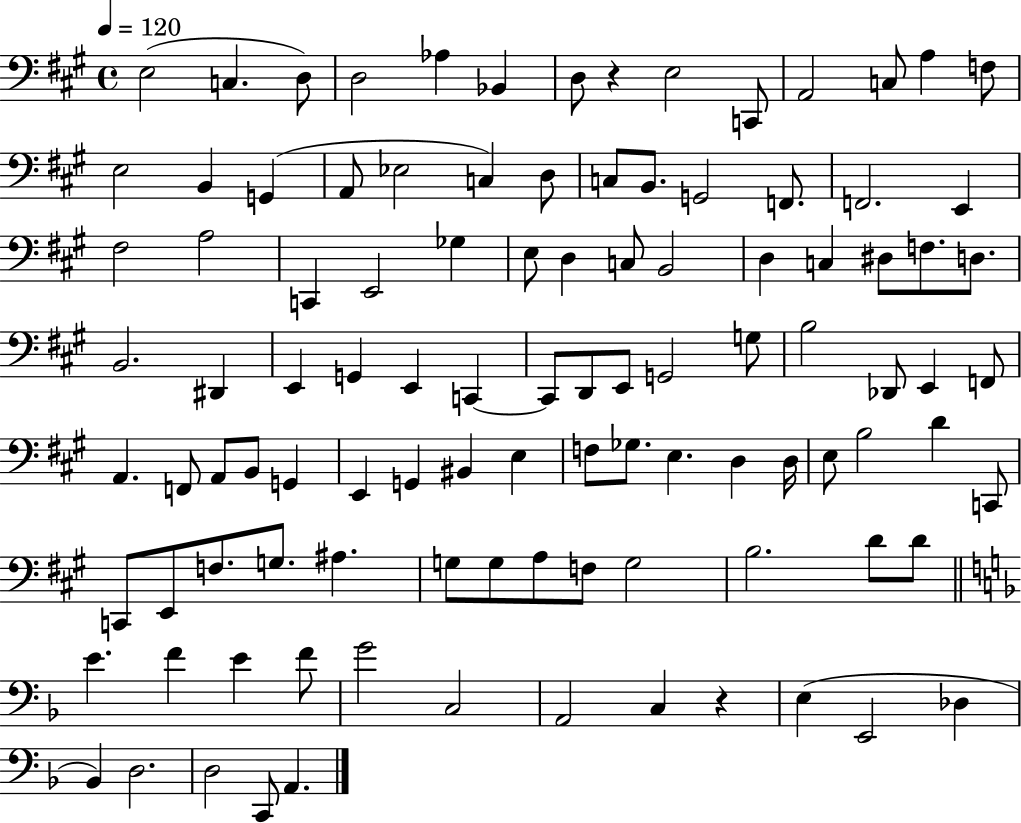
{
  \clef bass
  \time 4/4
  \defaultTimeSignature
  \key a \major
  \tempo 4 = 120
  e2( c4. d8) | d2 aes4 bes,4 | d8 r4 e2 c,8 | a,2 c8 a4 f8 | \break e2 b,4 g,4( | a,8 ees2 c4) d8 | c8 b,8. g,2 f,8. | f,2. e,4 | \break fis2 a2 | c,4 e,2 ges4 | e8 d4 c8 b,2 | d4 c4 dis8 f8. d8. | \break b,2. dis,4 | e,4 g,4 e,4 c,4~ | c,8 d,8 e,8 g,2 g8 | b2 des,8 e,4 f,8 | \break a,4. f,8 a,8 b,8 g,4 | e,4 g,4 bis,4 e4 | f8 ges8. e4. d4 d16 | e8 b2 d'4 c,8 | \break c,8 e,8 f8. g8. ais4. | g8 g8 a8 f8 g2 | b2. d'8 d'8 | \bar "||" \break \key f \major e'4. f'4 e'4 f'8 | g'2 c2 | a,2 c4 r4 | e4( e,2 des4 | \break bes,4) d2. | d2 c,8 a,4. | \bar "|."
}